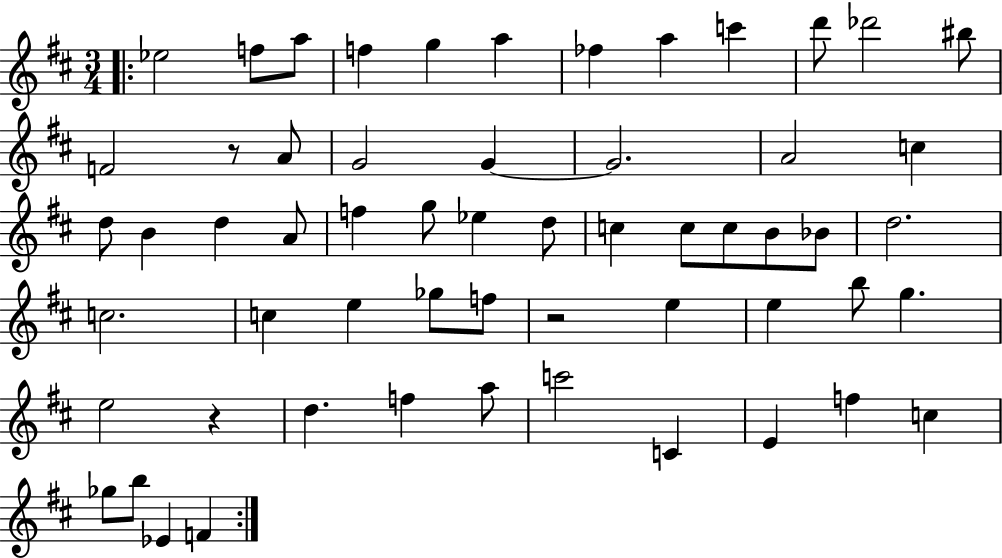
Eb5/h F5/e A5/e F5/q G5/q A5/q Fb5/q A5/q C6/q D6/e Db6/h B#5/e F4/h R/e A4/e G4/h G4/q G4/h. A4/h C5/q D5/e B4/q D5/q A4/e F5/q G5/e Eb5/q D5/e C5/q C5/e C5/e B4/e Bb4/e D5/h. C5/h. C5/q E5/q Gb5/e F5/e R/h E5/q E5/q B5/e G5/q. E5/h R/q D5/q. F5/q A5/e C6/h C4/q E4/q F5/q C5/q Gb5/e B5/e Eb4/q F4/q